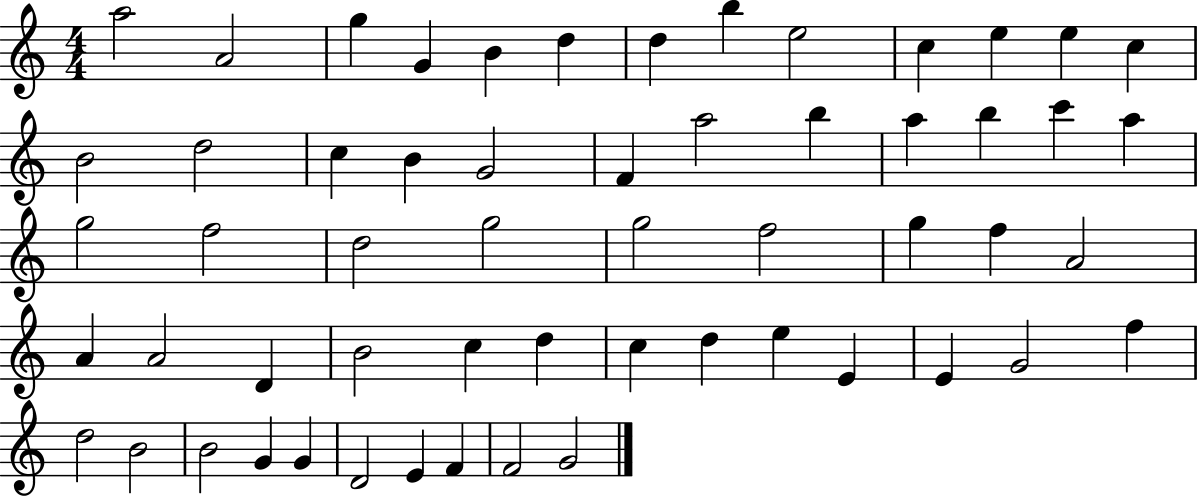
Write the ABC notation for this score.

X:1
T:
M:4/4
L:1/8
K:C
a4 A4 | g2 G2 B2 d2 | d2 b2 e4 | c2 e2 e2 c2 |
B4 d4 | c2 B2 G4 | F2 a4 b2 | a2 b2 c'2 a2 |
g4 f4 | d4 g4 | g4 f4 | g2 f2 A4 |
A2 A4 D2 | B4 c2 d2 | c2 d2 e2 E2 | E2 G4 f2 |
d4 B4 | B4 G2 G2 | D4 E2 F2 | F4 G4 |]